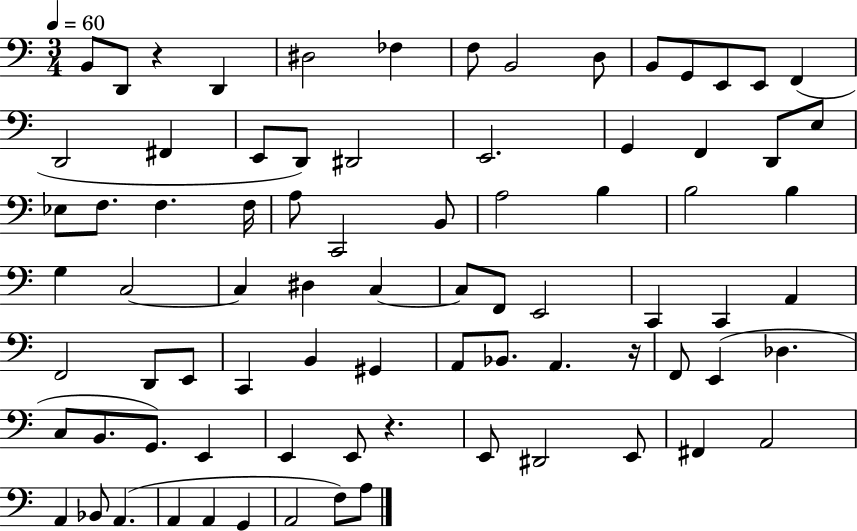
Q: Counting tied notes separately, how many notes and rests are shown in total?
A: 80